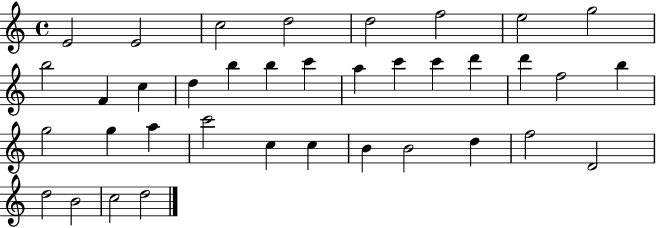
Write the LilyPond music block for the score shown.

{
  \clef treble
  \time 4/4
  \defaultTimeSignature
  \key c \major
  e'2 e'2 | c''2 d''2 | d''2 f''2 | e''2 g''2 | \break b''2 f'4 c''4 | d''4 b''4 b''4 c'''4 | a''4 c'''4 c'''4 d'''4 | d'''4 f''2 b''4 | \break g''2 g''4 a''4 | c'''2 c''4 c''4 | b'4 b'2 d''4 | f''2 d'2 | \break d''2 b'2 | c''2 d''2 | \bar "|."
}